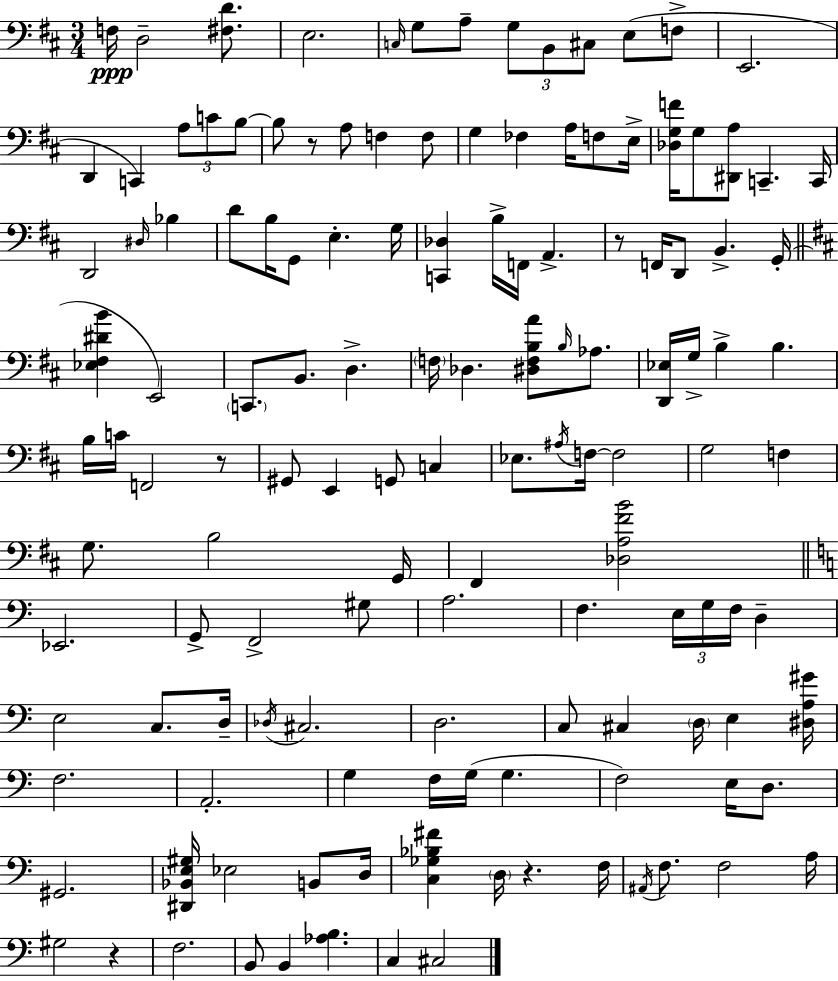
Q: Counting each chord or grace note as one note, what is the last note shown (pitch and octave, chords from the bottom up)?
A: C#3